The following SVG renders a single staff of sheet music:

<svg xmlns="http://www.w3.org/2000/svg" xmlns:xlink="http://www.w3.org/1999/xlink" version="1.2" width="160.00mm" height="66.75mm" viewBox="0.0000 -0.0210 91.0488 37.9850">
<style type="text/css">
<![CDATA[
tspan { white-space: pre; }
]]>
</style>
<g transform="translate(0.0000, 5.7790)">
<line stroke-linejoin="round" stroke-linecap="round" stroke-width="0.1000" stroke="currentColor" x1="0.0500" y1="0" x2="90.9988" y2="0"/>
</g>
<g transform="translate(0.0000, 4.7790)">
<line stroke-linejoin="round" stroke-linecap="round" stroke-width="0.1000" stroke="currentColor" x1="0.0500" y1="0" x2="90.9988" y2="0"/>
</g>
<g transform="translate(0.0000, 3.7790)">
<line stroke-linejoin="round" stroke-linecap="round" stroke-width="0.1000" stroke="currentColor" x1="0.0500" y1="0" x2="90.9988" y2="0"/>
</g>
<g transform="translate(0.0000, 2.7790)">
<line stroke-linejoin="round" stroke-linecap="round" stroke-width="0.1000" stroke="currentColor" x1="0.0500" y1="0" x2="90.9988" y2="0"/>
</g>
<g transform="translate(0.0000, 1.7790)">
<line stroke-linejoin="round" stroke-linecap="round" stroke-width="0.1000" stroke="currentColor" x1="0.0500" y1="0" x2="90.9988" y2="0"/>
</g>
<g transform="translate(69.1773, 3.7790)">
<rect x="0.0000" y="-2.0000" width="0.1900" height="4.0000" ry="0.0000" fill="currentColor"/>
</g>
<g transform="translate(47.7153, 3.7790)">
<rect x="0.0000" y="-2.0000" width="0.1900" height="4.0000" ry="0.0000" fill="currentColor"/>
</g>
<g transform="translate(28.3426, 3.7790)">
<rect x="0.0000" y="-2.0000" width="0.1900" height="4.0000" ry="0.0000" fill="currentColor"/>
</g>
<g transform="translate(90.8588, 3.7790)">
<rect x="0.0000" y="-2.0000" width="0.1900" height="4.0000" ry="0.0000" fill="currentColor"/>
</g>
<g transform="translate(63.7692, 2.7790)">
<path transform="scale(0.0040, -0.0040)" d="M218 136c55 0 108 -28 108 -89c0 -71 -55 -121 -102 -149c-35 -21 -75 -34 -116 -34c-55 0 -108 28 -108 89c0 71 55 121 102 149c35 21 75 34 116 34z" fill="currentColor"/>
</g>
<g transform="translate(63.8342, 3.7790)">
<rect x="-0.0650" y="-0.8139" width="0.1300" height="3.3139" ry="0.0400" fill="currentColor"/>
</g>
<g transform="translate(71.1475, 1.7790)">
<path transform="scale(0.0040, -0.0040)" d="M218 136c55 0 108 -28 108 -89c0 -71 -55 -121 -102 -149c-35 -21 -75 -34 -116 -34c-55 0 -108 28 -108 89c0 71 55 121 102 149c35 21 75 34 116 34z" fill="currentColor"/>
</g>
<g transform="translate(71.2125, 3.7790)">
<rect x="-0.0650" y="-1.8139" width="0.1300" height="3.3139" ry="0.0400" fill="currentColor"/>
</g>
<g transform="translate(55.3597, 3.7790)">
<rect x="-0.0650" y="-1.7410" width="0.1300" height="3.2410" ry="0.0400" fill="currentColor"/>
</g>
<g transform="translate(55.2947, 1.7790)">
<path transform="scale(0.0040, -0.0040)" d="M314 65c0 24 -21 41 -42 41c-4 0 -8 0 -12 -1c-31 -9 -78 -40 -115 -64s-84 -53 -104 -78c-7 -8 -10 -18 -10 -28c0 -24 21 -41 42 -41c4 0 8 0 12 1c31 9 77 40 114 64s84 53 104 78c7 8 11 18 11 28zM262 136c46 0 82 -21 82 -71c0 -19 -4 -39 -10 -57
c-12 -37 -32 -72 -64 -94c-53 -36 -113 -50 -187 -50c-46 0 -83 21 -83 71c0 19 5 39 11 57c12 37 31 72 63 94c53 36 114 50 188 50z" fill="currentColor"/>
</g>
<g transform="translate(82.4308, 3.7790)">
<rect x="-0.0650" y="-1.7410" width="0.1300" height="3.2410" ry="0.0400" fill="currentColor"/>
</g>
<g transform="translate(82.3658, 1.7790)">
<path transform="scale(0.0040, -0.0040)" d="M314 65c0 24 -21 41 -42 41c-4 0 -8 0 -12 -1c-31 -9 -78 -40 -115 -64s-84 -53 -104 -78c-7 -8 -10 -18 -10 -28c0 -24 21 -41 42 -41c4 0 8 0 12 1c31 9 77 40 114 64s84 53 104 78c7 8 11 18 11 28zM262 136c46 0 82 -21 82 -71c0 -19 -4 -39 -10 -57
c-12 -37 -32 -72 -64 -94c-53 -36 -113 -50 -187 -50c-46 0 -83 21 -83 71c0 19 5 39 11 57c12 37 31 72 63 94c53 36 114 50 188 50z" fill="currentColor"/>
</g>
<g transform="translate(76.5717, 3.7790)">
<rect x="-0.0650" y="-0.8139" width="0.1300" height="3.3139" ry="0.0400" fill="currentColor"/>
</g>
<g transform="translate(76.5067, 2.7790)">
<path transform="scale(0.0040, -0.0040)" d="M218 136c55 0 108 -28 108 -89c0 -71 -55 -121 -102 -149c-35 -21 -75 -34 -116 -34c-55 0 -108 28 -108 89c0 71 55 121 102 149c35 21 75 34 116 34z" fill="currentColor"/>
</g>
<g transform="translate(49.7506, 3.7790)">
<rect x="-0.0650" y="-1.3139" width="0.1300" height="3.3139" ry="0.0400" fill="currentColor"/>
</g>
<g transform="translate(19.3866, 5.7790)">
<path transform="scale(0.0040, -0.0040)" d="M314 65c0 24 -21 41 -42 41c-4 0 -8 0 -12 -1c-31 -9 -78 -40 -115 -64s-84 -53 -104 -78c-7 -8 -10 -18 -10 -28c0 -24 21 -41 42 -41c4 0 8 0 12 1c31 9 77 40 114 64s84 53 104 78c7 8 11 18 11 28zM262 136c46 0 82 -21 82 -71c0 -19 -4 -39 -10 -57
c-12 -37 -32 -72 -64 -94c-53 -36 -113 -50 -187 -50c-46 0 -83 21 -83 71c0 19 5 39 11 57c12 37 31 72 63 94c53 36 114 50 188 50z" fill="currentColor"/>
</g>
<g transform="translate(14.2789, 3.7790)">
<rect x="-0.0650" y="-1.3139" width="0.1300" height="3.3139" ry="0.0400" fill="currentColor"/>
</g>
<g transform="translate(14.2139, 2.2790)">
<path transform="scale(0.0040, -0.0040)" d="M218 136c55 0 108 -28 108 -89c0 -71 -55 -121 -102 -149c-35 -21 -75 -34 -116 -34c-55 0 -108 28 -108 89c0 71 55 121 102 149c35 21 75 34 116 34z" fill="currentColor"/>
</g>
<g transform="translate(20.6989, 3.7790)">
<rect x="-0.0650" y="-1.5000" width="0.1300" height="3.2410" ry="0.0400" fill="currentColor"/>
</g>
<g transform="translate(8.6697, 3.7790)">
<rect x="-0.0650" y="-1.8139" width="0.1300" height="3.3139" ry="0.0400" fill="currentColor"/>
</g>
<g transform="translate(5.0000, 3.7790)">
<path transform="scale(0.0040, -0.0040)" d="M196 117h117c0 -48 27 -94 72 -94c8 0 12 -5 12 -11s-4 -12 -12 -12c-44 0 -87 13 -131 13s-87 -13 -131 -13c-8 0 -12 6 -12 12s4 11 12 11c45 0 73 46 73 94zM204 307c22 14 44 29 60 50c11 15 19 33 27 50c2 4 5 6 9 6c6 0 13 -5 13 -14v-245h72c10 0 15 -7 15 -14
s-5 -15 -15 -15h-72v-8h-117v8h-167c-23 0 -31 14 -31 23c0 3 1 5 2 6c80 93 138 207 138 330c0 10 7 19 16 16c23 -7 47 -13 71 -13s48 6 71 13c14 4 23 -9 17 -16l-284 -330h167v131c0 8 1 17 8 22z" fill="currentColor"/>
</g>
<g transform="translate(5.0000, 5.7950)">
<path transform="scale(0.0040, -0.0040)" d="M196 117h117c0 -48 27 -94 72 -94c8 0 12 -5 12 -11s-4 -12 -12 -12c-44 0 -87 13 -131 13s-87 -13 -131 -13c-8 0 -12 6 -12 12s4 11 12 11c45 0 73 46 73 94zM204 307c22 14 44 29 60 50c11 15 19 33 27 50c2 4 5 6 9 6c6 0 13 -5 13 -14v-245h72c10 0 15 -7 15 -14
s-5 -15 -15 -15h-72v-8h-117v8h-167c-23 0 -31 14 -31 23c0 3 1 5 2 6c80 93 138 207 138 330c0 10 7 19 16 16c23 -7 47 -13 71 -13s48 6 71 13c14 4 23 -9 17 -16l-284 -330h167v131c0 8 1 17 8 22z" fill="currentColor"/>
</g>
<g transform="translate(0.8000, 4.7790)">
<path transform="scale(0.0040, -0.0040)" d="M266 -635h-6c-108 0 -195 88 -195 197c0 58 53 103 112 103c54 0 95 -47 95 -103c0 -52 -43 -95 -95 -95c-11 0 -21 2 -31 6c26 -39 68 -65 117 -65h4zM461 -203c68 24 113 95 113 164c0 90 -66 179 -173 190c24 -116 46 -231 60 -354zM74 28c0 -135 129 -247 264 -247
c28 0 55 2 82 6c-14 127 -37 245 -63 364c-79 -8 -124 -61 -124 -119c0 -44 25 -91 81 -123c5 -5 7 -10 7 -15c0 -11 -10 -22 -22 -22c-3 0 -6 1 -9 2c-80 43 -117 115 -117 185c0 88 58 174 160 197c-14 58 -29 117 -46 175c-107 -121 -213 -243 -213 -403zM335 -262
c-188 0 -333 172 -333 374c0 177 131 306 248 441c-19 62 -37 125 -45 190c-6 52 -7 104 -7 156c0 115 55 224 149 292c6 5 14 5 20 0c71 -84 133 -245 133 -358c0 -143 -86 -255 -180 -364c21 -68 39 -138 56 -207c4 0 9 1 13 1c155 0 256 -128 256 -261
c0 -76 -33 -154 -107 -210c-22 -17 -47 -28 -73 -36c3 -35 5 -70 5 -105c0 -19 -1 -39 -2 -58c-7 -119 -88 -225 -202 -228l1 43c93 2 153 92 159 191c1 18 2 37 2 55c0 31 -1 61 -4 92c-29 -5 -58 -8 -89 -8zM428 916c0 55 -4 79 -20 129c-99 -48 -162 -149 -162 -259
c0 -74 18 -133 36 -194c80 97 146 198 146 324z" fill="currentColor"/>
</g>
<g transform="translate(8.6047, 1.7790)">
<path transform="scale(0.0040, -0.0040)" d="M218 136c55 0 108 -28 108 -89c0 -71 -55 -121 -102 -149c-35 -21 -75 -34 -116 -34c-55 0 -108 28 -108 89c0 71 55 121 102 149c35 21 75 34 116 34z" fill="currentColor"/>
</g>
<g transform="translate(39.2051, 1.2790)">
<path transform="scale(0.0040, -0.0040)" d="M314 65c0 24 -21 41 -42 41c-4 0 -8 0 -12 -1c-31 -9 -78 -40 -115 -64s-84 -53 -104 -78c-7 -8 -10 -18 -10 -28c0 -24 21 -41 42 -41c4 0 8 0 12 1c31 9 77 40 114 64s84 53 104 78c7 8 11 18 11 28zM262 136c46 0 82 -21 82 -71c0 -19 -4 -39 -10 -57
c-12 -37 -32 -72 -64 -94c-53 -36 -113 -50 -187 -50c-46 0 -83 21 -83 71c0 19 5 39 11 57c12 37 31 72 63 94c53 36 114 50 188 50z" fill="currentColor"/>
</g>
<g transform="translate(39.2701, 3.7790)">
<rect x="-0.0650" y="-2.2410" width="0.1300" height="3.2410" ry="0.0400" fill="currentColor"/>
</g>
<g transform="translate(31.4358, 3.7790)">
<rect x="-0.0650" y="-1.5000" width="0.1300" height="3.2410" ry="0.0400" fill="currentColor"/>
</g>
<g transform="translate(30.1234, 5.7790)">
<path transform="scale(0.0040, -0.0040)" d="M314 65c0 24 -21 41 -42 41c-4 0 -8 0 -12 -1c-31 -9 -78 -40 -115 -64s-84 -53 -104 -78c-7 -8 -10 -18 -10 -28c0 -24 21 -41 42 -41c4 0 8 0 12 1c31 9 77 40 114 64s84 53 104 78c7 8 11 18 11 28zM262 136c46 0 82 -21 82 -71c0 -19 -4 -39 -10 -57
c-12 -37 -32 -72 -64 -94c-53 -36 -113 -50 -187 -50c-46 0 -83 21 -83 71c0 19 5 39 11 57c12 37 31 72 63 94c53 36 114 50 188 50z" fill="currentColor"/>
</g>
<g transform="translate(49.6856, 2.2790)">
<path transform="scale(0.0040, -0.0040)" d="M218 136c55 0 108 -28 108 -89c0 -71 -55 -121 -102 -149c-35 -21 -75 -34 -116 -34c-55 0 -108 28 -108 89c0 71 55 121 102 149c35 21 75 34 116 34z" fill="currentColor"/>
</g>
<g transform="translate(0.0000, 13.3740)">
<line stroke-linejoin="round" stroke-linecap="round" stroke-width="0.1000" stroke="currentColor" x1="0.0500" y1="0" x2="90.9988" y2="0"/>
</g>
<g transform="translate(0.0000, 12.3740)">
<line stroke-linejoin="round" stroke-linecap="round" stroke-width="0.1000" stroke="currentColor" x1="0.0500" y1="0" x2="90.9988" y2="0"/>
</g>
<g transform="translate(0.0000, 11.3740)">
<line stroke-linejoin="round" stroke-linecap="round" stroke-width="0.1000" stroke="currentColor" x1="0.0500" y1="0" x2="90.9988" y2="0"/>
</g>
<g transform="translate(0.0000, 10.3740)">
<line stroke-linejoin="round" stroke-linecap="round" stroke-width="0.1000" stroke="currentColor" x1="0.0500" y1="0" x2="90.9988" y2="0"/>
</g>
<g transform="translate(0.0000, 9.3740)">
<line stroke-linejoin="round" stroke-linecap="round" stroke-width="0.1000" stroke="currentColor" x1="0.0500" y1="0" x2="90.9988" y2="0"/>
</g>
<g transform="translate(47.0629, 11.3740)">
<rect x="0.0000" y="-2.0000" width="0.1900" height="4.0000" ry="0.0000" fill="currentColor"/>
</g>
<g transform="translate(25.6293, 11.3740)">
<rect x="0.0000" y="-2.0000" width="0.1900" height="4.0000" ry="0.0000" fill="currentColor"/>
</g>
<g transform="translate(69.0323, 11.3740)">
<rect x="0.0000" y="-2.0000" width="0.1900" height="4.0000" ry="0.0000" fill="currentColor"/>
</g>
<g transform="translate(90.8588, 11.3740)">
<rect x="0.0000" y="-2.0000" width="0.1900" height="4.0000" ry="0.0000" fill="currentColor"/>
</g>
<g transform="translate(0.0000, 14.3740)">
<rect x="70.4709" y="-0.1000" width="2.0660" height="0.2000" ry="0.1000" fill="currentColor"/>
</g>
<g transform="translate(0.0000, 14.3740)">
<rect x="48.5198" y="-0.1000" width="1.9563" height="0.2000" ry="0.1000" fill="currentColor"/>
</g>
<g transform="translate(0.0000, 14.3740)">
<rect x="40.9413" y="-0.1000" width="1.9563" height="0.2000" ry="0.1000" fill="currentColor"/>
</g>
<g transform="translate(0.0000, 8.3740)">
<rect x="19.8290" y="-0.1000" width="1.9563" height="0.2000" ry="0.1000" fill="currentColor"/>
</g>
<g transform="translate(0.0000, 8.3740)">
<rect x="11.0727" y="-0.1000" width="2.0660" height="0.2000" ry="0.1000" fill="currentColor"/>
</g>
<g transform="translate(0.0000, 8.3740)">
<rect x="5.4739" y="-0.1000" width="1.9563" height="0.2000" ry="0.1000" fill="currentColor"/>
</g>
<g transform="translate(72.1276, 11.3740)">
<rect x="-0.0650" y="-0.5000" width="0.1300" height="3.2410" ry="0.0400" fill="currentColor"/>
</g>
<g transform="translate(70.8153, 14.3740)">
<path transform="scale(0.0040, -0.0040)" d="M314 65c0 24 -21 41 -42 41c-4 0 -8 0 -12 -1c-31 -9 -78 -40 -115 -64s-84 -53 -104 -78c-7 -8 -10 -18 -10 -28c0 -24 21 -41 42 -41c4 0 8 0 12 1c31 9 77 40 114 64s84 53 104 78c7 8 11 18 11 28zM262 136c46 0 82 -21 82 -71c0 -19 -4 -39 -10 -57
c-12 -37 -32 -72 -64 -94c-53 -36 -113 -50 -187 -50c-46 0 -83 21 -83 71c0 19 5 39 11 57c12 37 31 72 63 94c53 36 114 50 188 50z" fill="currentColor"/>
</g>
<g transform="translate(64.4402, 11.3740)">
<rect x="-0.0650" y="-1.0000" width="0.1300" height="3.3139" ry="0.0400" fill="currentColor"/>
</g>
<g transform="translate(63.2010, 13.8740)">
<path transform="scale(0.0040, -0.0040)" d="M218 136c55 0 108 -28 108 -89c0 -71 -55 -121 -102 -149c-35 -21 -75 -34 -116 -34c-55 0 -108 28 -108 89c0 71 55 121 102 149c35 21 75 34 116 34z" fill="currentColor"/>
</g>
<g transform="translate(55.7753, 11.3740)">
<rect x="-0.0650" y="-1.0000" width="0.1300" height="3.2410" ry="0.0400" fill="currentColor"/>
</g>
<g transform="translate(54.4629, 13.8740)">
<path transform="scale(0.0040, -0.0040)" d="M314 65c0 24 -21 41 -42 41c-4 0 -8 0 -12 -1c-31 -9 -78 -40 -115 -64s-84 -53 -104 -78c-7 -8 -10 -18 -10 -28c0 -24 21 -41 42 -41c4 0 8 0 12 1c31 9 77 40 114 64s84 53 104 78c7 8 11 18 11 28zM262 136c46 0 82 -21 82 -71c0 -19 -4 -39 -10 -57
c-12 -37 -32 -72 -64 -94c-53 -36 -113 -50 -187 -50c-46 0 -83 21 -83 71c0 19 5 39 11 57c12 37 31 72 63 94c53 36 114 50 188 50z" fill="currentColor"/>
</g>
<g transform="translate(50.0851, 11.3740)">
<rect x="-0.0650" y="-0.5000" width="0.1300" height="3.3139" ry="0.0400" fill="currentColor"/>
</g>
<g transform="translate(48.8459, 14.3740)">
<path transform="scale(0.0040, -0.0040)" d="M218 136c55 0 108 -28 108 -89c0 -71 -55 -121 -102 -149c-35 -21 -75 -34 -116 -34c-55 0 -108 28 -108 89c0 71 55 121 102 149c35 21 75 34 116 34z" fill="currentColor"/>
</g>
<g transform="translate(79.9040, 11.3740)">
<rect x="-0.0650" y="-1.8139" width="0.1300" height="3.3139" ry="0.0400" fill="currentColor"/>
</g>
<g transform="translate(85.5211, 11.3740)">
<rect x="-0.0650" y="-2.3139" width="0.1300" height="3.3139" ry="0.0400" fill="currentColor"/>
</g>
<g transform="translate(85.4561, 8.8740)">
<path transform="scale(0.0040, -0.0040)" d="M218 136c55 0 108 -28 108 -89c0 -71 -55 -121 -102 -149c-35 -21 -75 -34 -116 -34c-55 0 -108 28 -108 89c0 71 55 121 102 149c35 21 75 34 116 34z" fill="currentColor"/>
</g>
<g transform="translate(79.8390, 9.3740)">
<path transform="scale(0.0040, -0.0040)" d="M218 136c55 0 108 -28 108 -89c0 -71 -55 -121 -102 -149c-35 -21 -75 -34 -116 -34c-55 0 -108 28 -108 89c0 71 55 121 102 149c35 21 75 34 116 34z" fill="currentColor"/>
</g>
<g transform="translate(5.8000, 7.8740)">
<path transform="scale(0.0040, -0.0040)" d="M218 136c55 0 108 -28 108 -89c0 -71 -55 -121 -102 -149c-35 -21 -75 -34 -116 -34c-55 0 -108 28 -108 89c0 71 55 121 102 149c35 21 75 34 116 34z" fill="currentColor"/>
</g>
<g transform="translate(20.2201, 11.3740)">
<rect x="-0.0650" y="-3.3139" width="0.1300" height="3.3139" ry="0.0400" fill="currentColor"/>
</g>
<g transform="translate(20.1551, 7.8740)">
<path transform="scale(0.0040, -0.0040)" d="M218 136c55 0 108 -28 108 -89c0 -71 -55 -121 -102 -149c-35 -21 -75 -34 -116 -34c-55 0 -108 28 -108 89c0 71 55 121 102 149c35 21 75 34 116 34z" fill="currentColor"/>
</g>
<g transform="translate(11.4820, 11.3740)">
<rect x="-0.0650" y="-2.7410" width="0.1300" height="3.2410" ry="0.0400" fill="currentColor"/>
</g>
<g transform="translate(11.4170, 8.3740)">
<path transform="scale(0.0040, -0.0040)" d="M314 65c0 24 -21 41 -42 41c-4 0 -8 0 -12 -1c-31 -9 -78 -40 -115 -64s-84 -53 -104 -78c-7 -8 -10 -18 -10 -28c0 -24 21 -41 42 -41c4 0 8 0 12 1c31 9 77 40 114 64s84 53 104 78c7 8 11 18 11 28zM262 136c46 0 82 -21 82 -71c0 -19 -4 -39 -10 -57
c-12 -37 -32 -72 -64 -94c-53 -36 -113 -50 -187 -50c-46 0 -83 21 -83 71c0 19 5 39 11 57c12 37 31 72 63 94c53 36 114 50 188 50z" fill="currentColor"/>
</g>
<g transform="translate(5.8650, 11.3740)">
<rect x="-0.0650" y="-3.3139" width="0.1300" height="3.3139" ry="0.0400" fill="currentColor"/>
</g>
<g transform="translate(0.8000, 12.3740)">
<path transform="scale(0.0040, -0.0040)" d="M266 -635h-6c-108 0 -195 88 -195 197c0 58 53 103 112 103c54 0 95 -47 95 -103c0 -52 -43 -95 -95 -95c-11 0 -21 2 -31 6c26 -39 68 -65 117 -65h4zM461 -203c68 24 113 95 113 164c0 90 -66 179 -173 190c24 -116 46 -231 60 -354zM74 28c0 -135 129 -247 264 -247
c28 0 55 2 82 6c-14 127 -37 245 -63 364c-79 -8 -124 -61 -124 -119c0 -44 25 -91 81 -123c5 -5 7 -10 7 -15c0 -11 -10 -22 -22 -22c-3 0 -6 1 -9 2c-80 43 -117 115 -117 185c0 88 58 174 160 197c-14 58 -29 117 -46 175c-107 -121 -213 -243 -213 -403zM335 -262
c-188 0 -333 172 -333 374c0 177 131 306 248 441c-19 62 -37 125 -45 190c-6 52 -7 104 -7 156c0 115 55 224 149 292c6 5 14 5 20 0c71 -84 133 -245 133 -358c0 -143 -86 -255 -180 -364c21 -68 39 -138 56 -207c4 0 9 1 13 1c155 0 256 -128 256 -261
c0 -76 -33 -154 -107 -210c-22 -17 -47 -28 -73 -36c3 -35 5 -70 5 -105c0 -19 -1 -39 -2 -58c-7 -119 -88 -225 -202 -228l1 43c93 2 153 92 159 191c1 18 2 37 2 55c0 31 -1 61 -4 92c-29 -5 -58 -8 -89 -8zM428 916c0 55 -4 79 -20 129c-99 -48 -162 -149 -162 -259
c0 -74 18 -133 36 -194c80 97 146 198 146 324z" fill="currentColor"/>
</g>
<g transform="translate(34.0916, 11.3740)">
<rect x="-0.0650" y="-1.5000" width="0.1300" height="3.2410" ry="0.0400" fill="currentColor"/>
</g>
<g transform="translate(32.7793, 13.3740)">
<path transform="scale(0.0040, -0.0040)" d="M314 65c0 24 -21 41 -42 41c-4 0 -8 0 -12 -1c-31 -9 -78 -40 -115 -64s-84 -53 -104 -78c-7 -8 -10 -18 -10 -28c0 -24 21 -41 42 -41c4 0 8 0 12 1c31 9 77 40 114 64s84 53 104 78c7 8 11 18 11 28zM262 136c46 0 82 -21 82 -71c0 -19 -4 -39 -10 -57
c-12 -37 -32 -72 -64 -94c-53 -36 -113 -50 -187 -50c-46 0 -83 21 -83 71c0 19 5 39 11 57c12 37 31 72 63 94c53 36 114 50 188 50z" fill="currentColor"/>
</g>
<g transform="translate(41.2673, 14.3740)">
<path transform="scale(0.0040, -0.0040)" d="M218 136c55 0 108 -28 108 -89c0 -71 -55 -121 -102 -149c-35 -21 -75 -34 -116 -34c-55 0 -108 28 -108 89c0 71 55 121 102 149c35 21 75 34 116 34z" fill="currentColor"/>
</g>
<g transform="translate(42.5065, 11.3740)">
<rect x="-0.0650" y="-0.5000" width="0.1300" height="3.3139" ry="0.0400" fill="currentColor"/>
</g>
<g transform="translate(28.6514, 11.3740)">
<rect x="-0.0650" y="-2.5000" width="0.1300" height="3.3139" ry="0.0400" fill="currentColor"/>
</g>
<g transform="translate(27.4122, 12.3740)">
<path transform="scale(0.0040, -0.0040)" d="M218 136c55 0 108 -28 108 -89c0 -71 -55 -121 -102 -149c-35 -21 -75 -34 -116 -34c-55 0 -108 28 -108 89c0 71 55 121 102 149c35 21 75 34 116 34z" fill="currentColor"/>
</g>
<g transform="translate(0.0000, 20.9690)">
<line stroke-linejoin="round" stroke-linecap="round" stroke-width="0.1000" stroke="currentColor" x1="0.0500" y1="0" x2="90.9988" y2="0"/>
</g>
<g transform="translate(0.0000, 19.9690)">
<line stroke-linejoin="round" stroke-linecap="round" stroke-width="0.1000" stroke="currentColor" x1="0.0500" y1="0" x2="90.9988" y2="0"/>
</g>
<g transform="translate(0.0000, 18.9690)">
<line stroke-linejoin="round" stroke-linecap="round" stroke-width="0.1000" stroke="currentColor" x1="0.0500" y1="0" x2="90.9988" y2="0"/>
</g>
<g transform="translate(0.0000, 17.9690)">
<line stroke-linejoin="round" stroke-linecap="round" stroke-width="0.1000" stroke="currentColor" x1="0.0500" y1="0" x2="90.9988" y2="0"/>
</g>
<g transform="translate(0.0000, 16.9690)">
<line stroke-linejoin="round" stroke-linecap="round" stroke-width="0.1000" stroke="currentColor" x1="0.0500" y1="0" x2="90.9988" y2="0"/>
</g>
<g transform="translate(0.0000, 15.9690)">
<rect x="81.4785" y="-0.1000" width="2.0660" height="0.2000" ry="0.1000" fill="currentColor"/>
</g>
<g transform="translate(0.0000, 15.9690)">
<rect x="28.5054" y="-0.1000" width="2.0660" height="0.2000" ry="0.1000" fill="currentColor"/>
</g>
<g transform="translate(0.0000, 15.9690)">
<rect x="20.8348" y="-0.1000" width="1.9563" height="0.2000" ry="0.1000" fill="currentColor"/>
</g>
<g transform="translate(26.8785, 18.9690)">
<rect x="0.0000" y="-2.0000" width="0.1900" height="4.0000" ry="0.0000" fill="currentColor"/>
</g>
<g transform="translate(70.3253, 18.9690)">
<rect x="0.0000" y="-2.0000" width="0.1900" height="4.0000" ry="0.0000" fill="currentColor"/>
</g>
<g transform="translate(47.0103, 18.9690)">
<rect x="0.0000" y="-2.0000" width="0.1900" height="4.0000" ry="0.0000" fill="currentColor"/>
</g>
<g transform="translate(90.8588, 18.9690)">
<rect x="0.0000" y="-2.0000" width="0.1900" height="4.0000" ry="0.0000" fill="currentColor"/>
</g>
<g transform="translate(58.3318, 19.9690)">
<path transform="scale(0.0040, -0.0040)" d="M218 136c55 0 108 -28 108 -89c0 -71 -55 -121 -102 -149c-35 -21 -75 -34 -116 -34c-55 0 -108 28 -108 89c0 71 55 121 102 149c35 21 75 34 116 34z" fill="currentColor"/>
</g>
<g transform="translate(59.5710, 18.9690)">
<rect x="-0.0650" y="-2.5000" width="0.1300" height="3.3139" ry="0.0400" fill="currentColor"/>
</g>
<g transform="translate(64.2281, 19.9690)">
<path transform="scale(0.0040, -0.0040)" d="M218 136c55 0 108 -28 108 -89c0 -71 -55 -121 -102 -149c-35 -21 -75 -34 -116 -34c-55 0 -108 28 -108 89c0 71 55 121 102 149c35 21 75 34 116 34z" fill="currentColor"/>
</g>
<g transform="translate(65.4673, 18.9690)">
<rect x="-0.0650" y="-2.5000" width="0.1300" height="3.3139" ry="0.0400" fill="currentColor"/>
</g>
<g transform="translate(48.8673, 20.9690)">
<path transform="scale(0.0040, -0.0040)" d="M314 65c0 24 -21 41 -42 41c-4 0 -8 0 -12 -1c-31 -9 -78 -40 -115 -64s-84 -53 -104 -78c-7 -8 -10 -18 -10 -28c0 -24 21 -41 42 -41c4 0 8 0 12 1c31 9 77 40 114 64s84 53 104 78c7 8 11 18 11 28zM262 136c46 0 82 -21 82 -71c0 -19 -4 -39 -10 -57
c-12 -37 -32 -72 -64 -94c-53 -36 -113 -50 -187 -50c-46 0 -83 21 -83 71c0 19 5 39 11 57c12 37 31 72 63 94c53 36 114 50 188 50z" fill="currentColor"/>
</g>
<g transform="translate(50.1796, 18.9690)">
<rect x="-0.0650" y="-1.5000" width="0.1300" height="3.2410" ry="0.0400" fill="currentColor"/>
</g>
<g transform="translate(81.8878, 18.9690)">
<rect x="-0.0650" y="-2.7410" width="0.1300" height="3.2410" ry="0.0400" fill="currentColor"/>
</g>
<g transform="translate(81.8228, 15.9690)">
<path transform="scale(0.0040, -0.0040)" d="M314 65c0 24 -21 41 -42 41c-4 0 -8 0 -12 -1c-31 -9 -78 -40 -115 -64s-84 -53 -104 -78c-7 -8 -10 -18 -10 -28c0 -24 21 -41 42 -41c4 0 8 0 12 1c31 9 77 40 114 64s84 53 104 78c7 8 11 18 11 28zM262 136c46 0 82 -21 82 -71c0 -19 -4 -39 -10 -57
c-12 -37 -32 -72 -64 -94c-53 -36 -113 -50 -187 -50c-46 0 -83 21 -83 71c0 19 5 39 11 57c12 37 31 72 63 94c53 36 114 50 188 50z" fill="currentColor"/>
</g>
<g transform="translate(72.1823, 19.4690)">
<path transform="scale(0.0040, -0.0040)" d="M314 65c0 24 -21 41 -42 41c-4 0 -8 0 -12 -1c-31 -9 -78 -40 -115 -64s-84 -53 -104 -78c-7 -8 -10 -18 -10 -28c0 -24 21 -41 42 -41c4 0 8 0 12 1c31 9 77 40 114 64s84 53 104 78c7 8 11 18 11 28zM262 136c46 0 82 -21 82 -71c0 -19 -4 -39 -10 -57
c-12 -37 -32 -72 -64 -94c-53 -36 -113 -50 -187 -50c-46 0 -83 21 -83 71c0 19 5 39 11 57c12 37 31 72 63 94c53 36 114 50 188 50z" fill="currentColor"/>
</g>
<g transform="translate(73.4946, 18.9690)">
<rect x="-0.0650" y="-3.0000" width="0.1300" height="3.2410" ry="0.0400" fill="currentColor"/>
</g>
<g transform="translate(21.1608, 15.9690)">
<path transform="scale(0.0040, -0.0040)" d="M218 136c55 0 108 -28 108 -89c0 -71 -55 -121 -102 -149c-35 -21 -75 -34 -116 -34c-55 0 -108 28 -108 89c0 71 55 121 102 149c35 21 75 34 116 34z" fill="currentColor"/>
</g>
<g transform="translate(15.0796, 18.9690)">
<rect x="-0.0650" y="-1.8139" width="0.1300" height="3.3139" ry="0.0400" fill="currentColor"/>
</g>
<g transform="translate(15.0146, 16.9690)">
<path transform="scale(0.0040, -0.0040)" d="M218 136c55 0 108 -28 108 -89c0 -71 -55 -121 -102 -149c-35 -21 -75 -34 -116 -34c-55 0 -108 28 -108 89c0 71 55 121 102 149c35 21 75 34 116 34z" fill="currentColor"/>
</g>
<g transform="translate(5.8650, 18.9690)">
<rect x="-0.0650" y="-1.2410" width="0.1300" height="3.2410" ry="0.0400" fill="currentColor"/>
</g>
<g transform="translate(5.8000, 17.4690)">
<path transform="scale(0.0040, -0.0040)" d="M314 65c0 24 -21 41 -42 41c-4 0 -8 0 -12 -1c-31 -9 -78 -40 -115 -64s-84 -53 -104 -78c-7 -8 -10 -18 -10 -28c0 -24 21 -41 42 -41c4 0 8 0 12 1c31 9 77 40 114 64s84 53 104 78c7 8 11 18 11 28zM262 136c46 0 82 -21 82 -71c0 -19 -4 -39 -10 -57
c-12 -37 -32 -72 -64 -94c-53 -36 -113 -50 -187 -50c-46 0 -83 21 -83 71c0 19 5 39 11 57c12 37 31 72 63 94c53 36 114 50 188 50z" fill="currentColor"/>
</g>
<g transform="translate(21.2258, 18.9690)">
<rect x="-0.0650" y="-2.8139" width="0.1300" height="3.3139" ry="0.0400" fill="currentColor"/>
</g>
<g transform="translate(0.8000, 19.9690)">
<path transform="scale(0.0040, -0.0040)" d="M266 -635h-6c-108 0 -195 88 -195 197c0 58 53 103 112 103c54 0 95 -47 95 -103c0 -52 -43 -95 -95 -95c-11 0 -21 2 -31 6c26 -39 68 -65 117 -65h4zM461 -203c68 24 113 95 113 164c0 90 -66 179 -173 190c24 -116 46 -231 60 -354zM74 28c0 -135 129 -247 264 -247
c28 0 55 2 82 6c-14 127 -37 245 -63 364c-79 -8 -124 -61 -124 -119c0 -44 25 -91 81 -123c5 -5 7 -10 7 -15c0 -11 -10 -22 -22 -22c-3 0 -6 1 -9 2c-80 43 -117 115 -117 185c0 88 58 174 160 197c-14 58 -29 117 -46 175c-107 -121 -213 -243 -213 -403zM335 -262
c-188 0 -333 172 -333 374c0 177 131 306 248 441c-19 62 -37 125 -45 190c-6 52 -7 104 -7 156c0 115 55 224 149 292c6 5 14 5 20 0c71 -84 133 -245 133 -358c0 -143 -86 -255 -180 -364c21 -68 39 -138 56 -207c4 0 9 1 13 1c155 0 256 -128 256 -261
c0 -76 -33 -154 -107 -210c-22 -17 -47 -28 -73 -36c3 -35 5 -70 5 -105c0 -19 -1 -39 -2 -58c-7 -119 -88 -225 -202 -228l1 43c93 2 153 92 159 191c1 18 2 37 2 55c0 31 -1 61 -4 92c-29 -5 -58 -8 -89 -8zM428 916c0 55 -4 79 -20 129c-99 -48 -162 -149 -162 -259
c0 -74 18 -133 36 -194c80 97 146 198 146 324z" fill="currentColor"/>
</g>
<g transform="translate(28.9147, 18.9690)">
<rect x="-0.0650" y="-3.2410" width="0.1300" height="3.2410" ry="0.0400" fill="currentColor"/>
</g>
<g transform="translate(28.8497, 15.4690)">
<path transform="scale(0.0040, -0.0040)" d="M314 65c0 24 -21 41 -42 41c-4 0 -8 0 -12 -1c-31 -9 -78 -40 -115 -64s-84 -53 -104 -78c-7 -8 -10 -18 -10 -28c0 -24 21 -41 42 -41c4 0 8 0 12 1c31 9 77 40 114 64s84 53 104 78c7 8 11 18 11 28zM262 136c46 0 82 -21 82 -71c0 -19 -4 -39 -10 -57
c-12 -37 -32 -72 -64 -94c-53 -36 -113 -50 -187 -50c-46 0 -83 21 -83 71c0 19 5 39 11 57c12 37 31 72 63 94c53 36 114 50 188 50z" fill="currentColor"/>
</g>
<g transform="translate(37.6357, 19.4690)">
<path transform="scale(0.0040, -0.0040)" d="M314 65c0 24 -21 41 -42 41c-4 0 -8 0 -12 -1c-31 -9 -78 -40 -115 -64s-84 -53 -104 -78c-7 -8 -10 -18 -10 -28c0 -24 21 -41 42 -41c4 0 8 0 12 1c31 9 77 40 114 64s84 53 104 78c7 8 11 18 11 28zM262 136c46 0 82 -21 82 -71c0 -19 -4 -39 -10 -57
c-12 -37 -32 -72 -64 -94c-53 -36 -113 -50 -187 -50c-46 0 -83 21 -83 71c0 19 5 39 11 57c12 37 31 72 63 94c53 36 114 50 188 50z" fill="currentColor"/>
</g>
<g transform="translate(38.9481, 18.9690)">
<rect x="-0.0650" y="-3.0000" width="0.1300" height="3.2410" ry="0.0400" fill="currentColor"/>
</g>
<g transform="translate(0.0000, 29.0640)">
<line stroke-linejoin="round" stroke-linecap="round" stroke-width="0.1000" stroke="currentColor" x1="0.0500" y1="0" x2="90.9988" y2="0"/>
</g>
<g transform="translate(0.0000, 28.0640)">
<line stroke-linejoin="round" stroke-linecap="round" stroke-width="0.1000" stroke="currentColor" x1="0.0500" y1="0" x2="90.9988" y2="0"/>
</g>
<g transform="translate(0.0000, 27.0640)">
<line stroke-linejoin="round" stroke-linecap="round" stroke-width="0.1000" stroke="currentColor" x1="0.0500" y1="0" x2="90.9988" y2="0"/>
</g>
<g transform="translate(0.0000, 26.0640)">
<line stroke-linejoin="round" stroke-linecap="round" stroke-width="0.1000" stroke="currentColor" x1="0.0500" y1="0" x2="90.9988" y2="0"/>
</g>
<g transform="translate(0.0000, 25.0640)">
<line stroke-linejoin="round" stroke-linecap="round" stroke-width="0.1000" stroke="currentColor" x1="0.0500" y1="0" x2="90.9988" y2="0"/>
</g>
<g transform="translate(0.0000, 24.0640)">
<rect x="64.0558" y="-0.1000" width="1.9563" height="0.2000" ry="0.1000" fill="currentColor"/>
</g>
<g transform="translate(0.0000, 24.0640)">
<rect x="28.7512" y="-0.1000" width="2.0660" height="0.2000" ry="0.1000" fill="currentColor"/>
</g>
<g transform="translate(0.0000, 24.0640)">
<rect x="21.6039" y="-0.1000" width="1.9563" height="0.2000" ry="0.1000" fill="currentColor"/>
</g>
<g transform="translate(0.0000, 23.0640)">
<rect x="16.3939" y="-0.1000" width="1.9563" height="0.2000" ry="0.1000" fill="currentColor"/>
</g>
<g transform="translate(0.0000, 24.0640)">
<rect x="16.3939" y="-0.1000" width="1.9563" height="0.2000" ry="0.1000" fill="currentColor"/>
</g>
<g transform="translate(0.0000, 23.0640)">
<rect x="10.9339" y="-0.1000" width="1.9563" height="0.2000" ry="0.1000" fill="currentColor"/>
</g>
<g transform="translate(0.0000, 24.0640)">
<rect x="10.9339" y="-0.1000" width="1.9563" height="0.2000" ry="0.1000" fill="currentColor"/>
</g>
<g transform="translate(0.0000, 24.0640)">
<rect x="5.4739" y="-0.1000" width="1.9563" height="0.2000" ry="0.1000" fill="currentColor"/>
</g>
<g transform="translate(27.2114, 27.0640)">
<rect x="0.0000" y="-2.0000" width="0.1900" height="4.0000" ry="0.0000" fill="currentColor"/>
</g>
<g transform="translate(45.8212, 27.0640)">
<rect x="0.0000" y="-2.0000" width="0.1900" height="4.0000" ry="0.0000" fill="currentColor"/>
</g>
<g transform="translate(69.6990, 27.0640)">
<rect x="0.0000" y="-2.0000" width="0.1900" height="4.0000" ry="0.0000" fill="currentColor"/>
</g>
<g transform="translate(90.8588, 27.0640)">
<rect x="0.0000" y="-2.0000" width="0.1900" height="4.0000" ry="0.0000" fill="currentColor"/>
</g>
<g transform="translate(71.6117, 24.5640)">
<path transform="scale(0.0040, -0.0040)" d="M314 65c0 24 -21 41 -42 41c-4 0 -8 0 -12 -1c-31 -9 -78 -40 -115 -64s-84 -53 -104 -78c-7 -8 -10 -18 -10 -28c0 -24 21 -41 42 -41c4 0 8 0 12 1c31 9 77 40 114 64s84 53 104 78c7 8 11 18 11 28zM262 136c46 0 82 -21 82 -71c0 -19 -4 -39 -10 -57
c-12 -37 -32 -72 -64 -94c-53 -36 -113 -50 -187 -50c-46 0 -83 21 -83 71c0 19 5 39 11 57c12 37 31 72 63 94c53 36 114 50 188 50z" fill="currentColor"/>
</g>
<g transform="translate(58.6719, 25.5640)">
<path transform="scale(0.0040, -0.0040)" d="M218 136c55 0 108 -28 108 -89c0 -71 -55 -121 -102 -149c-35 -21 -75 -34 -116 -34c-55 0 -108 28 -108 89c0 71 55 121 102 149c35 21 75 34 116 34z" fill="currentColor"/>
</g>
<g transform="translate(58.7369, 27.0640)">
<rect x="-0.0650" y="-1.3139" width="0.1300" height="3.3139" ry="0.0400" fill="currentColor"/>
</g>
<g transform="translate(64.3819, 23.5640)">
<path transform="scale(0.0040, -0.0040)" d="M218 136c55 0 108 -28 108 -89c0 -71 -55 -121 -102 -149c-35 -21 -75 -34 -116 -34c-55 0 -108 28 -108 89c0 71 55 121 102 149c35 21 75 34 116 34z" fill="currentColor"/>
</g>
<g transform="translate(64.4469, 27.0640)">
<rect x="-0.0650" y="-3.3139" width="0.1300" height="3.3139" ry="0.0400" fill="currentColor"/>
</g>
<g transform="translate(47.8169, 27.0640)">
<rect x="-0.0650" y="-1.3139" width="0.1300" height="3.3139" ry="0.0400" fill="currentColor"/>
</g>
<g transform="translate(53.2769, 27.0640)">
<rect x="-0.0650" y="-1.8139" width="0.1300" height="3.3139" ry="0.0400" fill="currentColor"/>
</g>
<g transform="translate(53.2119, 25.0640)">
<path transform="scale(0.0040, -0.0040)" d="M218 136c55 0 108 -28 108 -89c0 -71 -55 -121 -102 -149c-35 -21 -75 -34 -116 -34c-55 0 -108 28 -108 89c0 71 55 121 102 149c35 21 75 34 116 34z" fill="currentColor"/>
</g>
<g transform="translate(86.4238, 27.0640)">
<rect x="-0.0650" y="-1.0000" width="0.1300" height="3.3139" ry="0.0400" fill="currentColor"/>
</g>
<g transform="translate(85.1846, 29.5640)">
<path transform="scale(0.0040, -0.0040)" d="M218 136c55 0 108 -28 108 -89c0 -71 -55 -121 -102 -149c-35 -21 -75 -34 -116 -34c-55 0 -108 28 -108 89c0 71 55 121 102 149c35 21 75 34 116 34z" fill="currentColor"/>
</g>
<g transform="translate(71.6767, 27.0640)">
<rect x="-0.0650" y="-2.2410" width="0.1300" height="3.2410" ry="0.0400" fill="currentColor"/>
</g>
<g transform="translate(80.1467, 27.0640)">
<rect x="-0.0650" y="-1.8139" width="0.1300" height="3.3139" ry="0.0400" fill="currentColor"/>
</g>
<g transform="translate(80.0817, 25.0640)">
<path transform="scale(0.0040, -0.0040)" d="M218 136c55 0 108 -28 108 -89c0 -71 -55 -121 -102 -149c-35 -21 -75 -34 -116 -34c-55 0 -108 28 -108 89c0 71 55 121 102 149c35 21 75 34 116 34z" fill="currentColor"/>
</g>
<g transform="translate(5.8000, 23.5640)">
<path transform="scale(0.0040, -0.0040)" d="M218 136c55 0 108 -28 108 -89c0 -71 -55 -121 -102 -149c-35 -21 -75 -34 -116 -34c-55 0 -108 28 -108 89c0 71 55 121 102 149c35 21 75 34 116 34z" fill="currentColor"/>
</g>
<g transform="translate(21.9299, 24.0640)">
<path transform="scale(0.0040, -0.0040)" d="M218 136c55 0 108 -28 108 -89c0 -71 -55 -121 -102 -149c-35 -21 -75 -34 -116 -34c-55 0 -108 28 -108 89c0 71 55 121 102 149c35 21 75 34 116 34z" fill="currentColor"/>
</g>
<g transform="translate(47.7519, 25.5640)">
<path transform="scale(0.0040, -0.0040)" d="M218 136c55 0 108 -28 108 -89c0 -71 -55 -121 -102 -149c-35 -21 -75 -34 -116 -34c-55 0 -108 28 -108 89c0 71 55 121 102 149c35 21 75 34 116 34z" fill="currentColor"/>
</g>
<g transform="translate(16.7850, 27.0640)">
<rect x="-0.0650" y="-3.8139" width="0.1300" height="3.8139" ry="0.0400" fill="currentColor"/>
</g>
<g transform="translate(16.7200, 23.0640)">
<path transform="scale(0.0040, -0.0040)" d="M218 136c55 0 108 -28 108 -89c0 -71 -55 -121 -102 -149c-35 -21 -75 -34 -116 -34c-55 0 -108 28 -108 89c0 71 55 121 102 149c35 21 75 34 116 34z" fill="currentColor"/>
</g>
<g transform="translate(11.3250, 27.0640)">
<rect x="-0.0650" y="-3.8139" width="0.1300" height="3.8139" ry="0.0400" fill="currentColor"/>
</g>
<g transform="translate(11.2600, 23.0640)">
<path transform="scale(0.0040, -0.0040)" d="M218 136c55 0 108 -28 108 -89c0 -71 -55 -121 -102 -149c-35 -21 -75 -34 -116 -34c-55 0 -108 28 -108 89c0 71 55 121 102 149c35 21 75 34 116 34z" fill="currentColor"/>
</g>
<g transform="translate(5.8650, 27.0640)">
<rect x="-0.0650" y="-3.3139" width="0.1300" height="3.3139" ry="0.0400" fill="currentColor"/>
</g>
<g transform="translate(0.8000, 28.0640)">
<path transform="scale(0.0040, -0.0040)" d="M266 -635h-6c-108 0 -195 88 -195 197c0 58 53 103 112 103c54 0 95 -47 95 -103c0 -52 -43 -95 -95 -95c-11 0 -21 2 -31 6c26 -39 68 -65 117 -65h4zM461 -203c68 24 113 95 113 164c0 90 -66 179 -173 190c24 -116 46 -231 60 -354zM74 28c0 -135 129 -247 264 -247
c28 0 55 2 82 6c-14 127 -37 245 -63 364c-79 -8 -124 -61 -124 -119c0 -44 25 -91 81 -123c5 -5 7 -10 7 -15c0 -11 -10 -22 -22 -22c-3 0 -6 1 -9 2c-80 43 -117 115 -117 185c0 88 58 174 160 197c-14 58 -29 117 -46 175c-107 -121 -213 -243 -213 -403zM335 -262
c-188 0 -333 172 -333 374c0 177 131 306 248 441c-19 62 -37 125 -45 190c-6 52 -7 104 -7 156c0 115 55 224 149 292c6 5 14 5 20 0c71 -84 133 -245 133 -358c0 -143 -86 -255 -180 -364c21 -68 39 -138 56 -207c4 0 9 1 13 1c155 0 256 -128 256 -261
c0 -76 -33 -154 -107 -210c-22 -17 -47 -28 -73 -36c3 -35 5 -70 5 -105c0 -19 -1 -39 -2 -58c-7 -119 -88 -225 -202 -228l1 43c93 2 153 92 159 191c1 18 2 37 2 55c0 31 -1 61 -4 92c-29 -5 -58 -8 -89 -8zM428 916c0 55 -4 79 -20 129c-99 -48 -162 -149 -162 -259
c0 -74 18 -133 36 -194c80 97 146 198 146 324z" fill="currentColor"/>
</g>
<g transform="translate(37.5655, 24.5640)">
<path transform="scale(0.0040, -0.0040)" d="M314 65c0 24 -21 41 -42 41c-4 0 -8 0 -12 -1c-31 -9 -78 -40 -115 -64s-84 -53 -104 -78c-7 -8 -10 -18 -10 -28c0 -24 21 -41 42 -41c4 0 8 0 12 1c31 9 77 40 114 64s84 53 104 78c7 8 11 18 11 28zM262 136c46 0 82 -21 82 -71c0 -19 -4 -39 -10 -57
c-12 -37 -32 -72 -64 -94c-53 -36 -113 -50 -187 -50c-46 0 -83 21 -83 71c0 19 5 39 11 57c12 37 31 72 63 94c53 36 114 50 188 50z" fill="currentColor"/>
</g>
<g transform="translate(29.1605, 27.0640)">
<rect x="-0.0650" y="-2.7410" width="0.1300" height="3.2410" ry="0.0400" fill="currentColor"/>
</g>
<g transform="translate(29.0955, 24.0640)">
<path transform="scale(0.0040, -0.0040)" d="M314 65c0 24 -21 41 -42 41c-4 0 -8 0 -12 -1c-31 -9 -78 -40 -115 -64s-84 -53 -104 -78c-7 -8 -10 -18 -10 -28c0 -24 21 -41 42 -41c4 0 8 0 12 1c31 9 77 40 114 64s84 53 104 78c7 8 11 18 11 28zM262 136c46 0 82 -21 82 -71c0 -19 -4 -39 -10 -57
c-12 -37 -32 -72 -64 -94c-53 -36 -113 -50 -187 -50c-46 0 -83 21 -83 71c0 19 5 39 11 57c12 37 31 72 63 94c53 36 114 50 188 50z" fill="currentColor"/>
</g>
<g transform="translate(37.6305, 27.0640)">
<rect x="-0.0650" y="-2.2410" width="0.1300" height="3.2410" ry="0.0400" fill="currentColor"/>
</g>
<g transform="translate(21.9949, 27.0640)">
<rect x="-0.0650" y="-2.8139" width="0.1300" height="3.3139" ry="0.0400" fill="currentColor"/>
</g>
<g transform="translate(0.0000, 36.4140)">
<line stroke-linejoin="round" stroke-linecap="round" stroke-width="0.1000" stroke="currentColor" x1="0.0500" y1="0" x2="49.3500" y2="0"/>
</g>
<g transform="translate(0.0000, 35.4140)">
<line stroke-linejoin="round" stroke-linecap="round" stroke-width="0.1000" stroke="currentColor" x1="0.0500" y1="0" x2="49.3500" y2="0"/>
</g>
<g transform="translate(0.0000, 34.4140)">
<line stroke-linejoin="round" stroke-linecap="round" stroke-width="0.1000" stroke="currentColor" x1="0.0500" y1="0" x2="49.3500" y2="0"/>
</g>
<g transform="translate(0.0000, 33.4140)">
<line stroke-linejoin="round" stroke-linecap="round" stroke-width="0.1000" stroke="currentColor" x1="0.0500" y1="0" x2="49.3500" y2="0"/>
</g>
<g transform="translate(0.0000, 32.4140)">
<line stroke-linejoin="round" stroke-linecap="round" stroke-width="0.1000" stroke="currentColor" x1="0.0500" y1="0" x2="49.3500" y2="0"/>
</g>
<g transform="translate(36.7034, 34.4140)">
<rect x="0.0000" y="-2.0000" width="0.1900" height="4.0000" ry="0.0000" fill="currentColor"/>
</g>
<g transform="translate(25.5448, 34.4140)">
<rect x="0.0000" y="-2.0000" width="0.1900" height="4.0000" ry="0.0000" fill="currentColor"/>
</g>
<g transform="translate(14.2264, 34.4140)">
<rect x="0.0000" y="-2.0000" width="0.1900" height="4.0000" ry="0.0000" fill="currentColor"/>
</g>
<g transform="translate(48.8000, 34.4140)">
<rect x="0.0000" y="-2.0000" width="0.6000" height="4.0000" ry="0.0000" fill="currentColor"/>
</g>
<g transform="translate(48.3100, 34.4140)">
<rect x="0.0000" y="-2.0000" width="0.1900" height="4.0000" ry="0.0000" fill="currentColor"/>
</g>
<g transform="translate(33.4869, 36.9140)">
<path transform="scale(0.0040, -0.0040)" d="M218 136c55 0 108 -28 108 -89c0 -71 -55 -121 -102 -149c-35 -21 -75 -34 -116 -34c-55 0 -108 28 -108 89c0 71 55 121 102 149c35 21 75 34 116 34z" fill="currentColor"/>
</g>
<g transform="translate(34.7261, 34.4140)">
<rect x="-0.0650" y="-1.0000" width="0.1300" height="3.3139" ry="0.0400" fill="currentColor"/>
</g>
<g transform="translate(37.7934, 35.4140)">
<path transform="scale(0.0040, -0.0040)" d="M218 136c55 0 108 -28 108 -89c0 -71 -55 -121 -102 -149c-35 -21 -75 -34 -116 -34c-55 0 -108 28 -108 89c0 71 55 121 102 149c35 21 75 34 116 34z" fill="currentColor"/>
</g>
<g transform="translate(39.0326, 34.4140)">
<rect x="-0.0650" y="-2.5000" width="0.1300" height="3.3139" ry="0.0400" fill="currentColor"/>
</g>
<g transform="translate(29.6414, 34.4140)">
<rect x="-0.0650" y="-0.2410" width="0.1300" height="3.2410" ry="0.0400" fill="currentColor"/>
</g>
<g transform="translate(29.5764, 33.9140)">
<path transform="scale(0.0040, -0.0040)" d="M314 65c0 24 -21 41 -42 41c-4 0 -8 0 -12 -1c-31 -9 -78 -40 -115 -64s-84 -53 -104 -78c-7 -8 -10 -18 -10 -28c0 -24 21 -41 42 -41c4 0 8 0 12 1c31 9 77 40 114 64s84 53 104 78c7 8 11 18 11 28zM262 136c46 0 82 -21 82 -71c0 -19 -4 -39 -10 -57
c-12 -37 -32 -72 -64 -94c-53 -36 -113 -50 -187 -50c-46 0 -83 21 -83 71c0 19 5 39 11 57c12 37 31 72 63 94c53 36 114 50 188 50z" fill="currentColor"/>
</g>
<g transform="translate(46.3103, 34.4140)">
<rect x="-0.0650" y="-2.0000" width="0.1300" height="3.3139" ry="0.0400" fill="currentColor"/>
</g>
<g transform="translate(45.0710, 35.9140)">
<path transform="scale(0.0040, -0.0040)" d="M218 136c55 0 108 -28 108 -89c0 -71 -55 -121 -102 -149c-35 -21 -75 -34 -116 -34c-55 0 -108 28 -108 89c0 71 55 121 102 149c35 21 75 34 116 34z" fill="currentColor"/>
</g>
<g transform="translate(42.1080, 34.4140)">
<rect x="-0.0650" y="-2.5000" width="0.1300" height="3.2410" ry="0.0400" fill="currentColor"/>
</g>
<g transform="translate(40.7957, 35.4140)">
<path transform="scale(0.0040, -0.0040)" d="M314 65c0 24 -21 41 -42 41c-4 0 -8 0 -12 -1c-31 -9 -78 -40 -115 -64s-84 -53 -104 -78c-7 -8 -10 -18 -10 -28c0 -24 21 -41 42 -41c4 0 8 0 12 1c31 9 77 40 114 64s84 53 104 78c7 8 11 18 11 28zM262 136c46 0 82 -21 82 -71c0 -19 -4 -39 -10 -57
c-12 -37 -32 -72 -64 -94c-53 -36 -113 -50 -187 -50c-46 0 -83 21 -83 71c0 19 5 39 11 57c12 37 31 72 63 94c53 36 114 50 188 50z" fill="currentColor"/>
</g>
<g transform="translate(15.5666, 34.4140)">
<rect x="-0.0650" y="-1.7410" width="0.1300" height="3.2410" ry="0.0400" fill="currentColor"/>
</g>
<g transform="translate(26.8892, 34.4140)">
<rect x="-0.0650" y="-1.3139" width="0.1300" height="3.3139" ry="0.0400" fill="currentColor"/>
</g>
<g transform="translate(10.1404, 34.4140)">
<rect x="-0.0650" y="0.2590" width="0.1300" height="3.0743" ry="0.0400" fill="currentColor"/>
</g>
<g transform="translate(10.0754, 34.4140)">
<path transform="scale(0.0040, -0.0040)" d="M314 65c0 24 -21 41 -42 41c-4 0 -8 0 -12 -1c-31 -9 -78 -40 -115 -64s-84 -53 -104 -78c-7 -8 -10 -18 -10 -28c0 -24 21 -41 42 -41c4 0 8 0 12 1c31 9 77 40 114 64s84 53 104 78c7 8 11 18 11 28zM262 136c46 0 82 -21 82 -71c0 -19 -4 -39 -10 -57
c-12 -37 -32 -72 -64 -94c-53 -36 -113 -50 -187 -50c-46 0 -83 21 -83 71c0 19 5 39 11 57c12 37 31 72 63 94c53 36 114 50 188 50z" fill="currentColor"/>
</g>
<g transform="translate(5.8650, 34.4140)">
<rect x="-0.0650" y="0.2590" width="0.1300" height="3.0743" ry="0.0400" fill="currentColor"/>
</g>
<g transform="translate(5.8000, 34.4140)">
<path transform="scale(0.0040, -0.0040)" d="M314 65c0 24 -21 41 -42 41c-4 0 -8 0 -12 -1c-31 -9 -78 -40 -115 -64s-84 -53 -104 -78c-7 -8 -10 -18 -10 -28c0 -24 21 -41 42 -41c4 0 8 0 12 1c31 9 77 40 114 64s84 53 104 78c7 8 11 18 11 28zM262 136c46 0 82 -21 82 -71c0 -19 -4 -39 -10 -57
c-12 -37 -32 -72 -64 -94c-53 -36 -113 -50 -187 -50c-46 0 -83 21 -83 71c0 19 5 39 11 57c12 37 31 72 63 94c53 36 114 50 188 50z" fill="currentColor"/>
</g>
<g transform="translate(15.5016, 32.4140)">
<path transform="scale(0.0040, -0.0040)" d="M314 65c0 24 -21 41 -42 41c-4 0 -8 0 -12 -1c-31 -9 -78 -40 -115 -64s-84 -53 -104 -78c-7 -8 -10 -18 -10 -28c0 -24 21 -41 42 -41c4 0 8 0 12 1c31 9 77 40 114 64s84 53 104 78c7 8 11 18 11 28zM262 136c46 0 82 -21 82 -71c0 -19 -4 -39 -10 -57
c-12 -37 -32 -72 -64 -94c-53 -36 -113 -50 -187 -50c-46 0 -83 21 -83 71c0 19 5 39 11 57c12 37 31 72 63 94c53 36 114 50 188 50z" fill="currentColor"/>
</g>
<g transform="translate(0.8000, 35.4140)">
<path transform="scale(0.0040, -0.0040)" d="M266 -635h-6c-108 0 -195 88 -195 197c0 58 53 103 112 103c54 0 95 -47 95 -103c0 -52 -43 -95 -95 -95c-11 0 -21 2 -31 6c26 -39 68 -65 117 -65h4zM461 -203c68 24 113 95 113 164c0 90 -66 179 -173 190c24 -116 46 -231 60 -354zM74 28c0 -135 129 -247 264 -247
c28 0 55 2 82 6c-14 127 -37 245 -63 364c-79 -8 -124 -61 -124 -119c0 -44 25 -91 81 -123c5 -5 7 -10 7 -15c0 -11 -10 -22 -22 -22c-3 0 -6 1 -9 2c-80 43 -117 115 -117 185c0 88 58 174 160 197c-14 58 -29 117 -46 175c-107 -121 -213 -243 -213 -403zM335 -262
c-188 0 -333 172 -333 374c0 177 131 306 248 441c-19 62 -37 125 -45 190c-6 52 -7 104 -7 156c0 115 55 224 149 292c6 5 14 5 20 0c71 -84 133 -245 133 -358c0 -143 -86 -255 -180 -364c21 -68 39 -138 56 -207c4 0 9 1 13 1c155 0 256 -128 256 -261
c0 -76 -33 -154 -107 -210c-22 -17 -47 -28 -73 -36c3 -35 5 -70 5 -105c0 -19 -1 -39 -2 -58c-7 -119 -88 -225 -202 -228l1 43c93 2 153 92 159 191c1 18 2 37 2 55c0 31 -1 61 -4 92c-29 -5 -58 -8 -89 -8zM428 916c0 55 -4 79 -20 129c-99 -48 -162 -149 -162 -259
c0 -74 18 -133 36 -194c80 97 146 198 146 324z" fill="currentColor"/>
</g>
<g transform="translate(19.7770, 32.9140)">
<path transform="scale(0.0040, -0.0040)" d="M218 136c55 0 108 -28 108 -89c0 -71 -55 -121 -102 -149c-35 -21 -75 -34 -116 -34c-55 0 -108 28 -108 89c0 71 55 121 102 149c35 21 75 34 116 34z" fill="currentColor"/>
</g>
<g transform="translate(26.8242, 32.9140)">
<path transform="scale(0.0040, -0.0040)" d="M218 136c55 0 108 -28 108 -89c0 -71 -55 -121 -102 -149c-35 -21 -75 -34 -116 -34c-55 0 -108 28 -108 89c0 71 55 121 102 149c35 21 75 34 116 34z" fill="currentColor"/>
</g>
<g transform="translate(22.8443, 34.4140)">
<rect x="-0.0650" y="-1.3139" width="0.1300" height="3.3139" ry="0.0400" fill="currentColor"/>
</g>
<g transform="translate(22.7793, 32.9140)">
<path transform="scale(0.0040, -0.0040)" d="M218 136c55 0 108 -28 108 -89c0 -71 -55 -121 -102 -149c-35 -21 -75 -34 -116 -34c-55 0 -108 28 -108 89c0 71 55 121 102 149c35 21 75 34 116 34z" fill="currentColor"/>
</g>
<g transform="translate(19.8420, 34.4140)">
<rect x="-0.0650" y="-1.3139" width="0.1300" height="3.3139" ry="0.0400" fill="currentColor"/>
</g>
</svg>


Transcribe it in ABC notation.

X:1
T:
M:4/4
L:1/8
K:C
f2 e2 E4 | E4 g4 | e2 f4 d2 | f2 d2 f4 |
b2 a4 b2 | G2 E4 C2 | C2 D4 D2 | C4 f2 g2 |
e4 f2 a2 | b4 A4 | E4 G2 G2 | A4 a4 |
b2 c'2 c'2 a2 | a4 g4 | e2 f2 e2 b2 | g4 f2 D2 |
B4 B4 | f4 e2 e2 | e2 c4 D2 | G2 G4 F2 |]